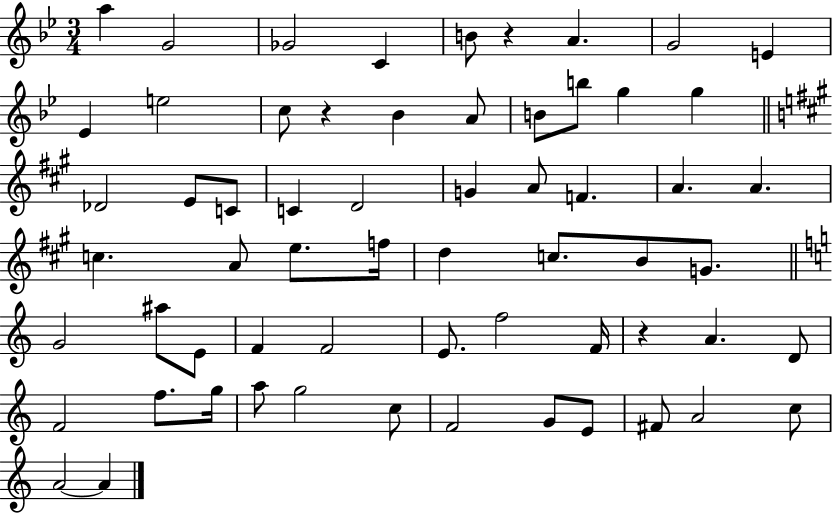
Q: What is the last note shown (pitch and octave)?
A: A4